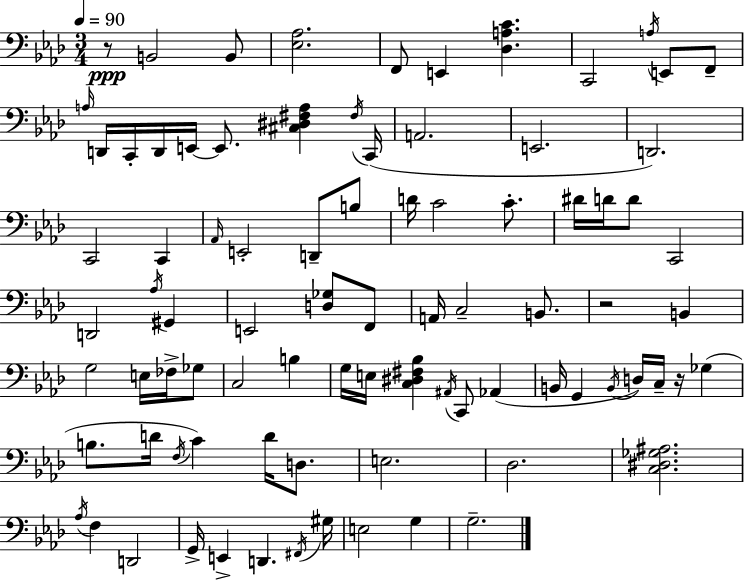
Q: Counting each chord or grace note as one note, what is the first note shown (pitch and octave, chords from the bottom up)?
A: B2